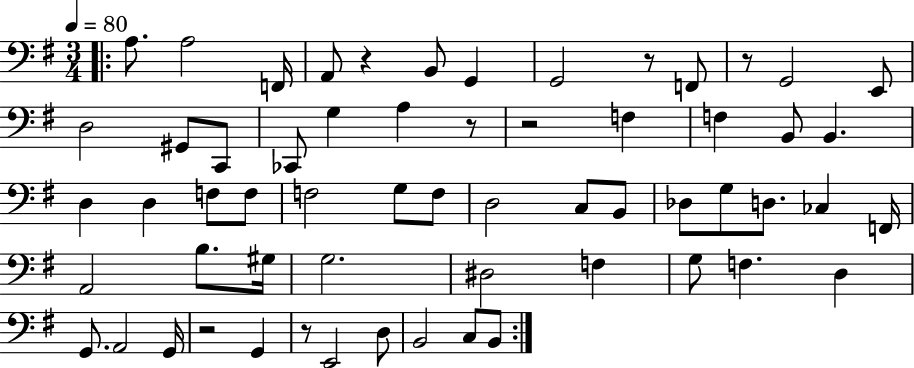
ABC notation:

X:1
T:
M:3/4
L:1/8
Q:1/4=80
K:G clef=bass
|: A,3/2 A,4 =F,,/2 | A,, z2 B,, G,,2 | G,,4 z =F,, | z G,,4 E,, |
D,4 ^G,, C,, | _C,, G,2 A,2 z | z4 =F,2 | =F,2 B,, B,,3 |
D,2 D,2 =F, =F, | =F,4 G, =F, | D,4 C, B,, | _D, G, =D,3/2 _C,2 =F,,/2 |
A,,4 B,3/2 ^G,/2 | G,6 | ^D,4 =F,2 | G, =F,3 D,2 |
G,,3/2 A,,4 G,,/2 | z4 G,,2 | z E,,4 D, | B,,4 C, B,, :|